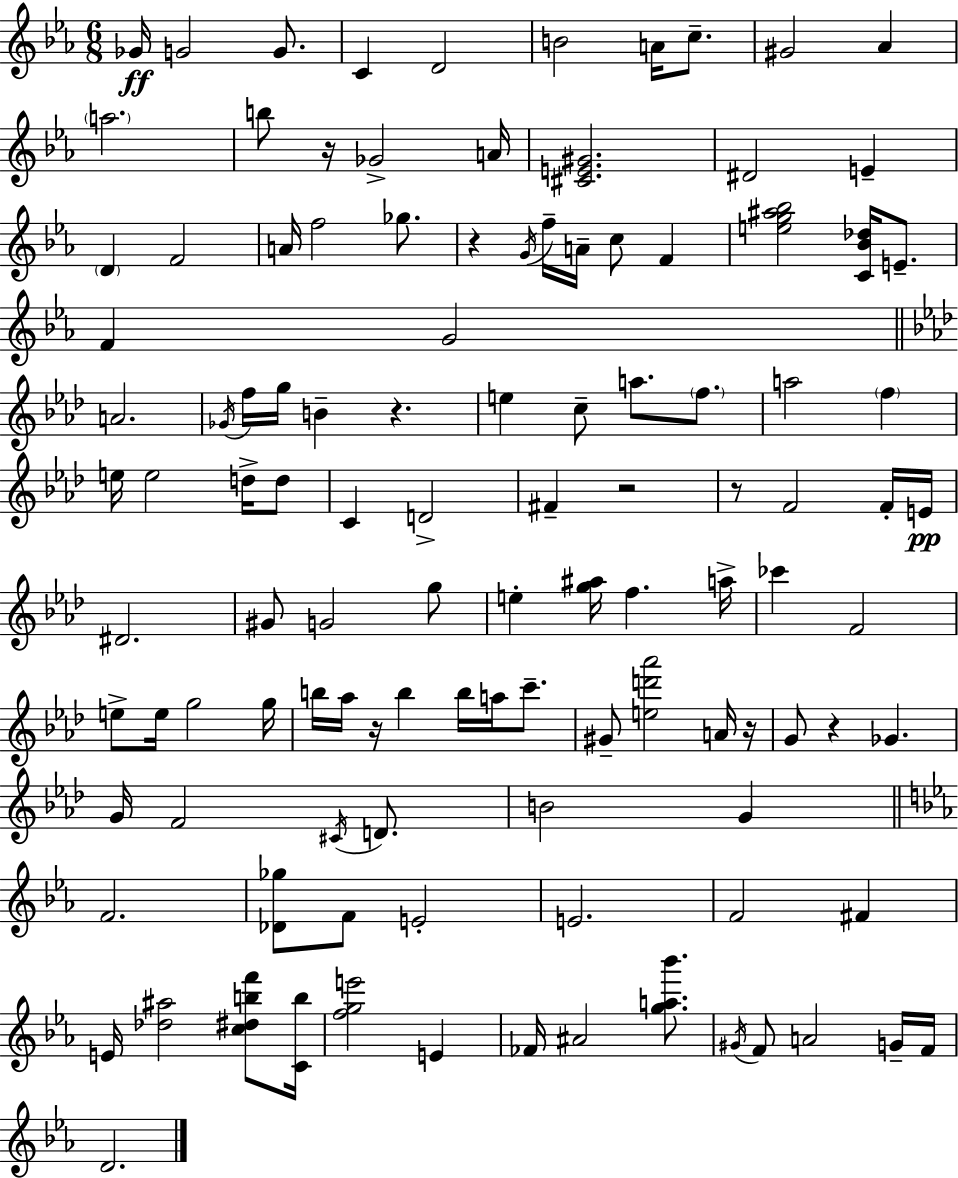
Gb4/s G4/h G4/e. C4/q D4/h B4/h A4/s C5/e. G#4/h Ab4/q A5/h. B5/e R/s Gb4/h A4/s [C#4,E4,G#4]/h. D#4/h E4/q D4/q F4/h A4/s F5/h Gb5/e. R/q {G4/s} F5/s A4/s C5/e F4/q [E5,G5,A#5,Bb5]/h [C4,Bb4,Db5]/s E4/e. F4/q G4/h A4/h. {Gb4/s} F5/s G5/s B4/q R/q. E5/q C5/e A5/e. F5/e. A5/h F5/q E5/s E5/h D5/s D5/e C4/q D4/h F#4/q R/h R/e F4/h F4/s E4/s D#4/h. G#4/e G4/h G5/e E5/q [G5,A#5]/s F5/q. A5/s Cb6/q F4/h E5/e E5/s G5/h G5/s B5/s Ab5/s R/s B5/q B5/s A5/s C6/e. G#4/e [E5,D6,Ab6]/h A4/s R/s G4/e R/q Gb4/q. G4/s F4/h {C#4/s} D4/e. B4/h G4/q F4/h. [Db4,Gb5]/e F4/e E4/h E4/h. F4/h F#4/q E4/s [Db5,A#5]/h [C5,D#5,B5,F6]/e [C4,B5]/s [F5,G5,E6]/h E4/q Fb4/s A#4/h [G5,A5,Bb6]/e. {G#4/s} F4/e A4/h G4/s F4/s D4/h.